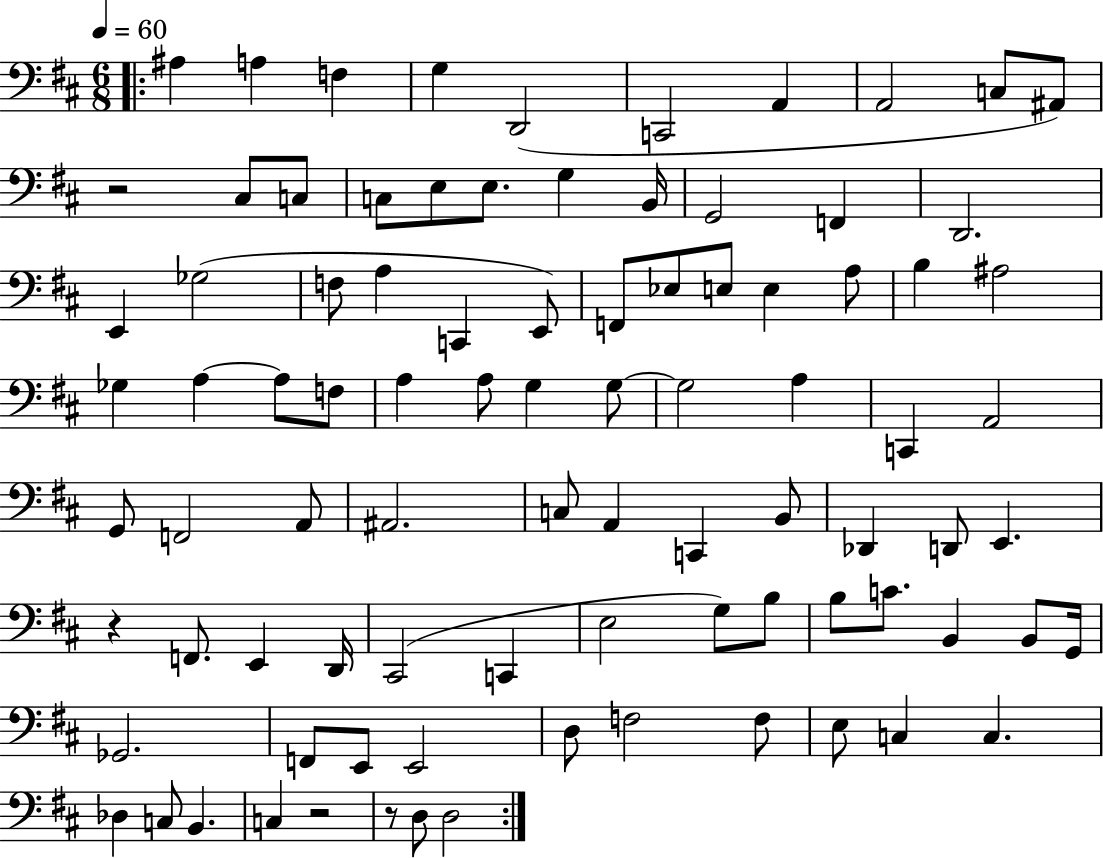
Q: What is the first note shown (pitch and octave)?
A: A#3